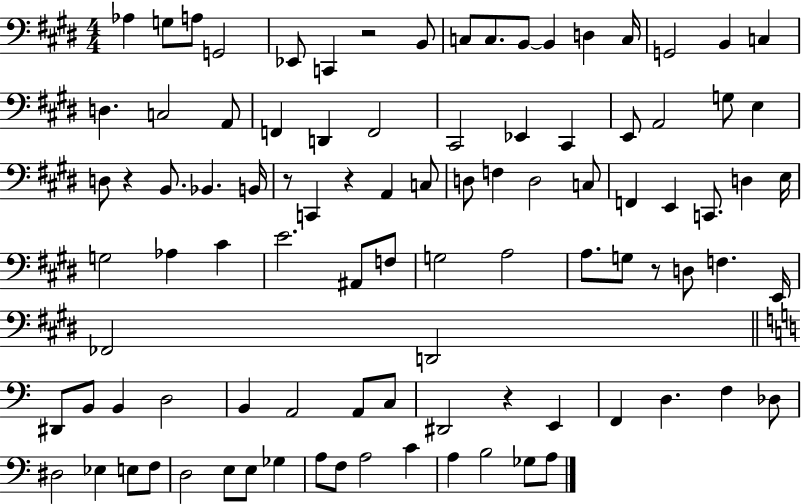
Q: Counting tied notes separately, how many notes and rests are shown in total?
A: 96